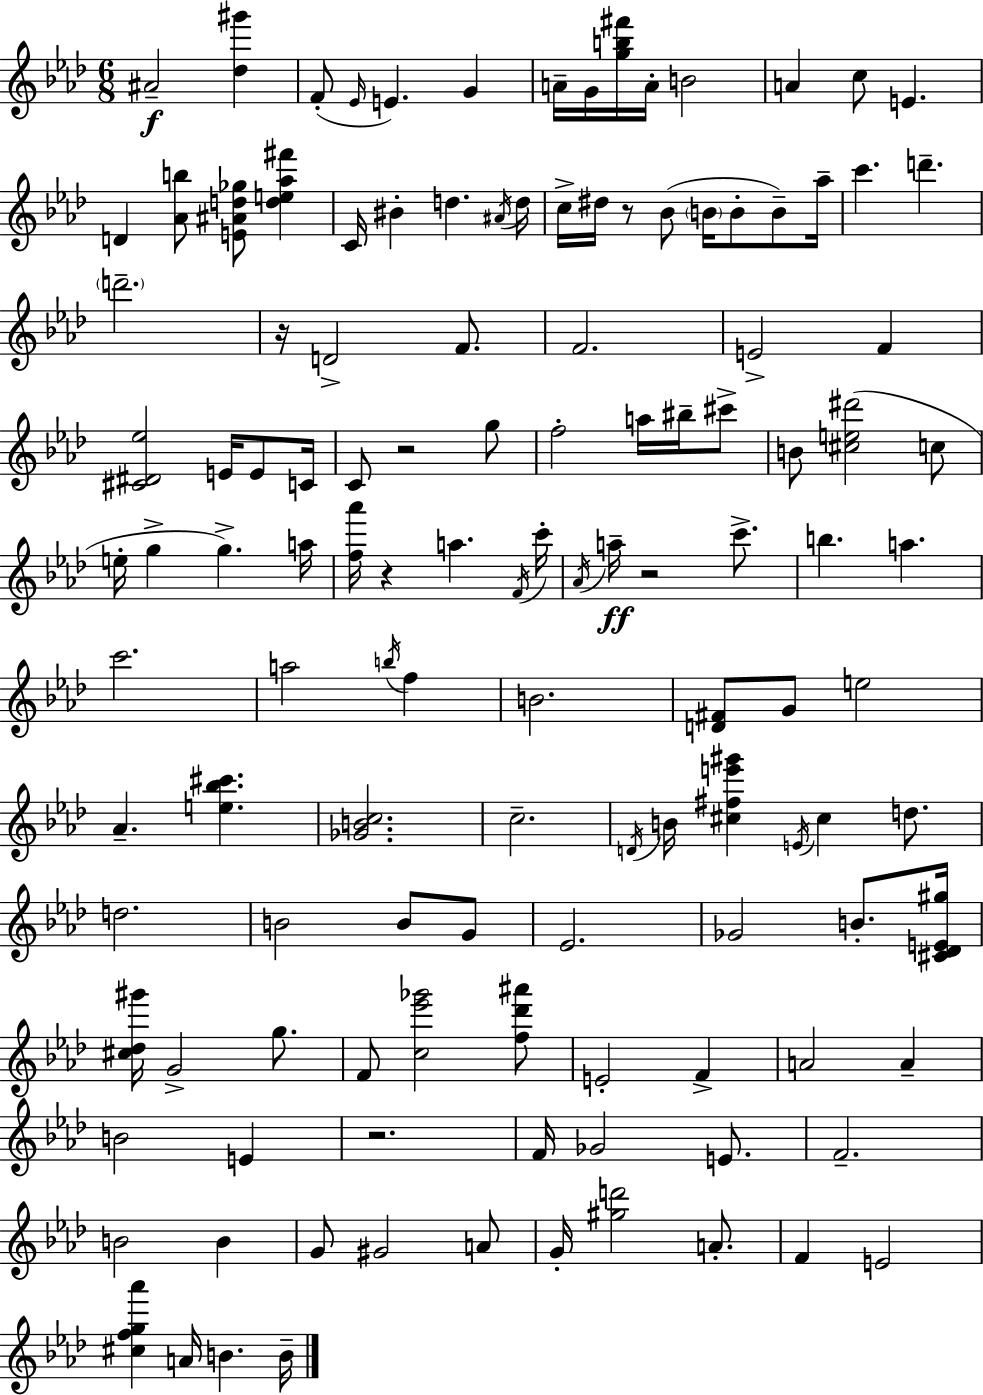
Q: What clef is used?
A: treble